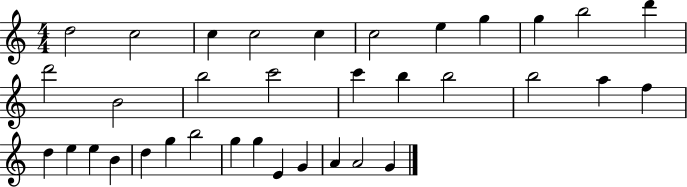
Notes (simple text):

D5/h C5/h C5/q C5/h C5/q C5/h E5/q G5/q G5/q B5/h D6/q D6/h B4/h B5/h C6/h C6/q B5/q B5/h B5/h A5/q F5/q D5/q E5/q E5/q B4/q D5/q G5/q B5/h G5/q G5/q E4/q G4/q A4/q A4/h G4/q